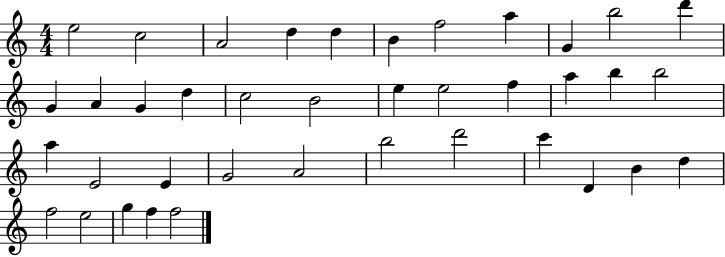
E5/h C5/h A4/h D5/q D5/q B4/q F5/h A5/q G4/q B5/h D6/q G4/q A4/q G4/q D5/q C5/h B4/h E5/q E5/h F5/q A5/q B5/q B5/h A5/q E4/h E4/q G4/h A4/h B5/h D6/h C6/q D4/q B4/q D5/q F5/h E5/h G5/q F5/q F5/h